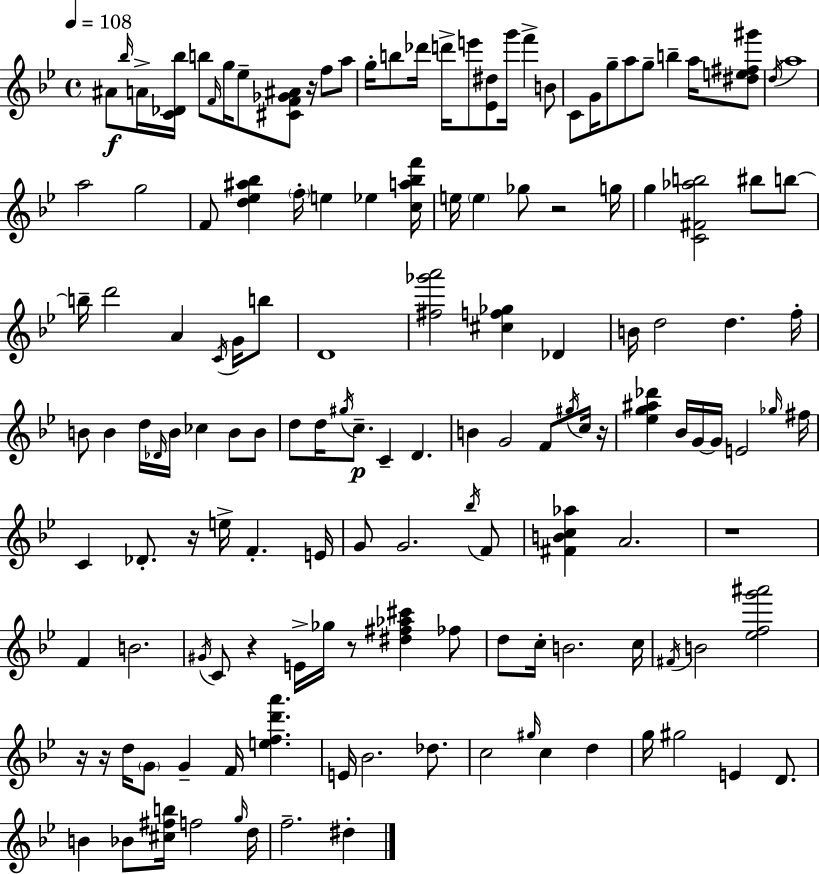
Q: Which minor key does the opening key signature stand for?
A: G minor